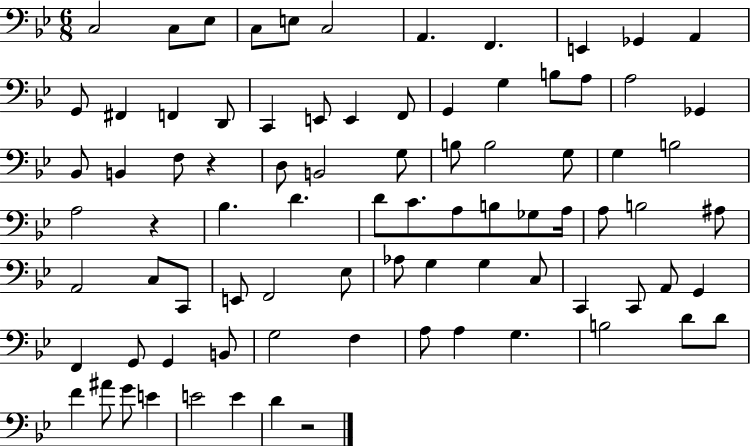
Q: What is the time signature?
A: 6/8